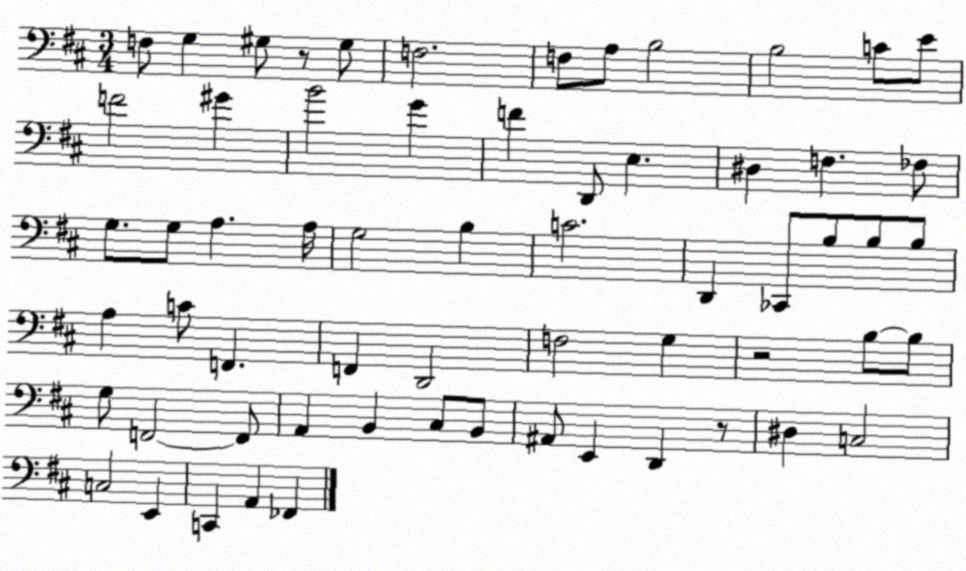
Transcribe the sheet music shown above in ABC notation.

X:1
T:
M:3/4
L:1/8
K:D clef=bass
=F, G,2 ^G, z ^G, | =F,6 | =F, A, B,4 | B,4 =C E |
=F4 ^G2 | B4 G2 | =F2 D,, E,3 | ^D,2 =F,3 _F, |
G,3/2 G, A,3 A,/2 | G,4 B,2 | =C6 | D,,2 _C,, B, B, B, |
A,2 =C =F,,3 | =F,,2 D,,4 | =F,4 G,2 | z4 B,- B, |
G, =F,,4- =F,, | A,,2 B,,2 C, B,, | ^A,, E,,2 D,,2 z | ^D,2 =C,4 |
=C,4 E,,2 | =C,,2 A,,2 _F,,2 |]